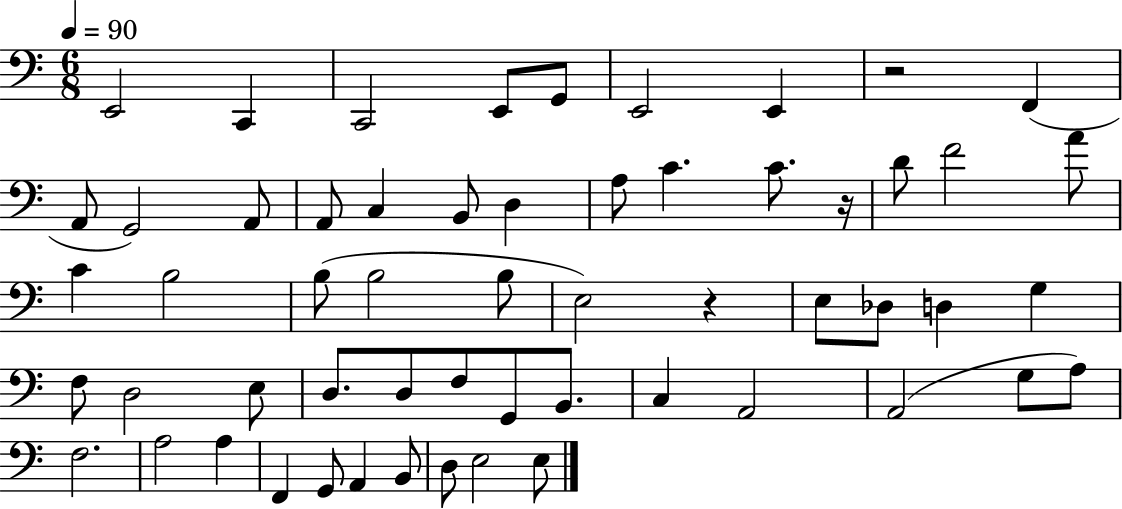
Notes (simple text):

E2/h C2/q C2/h E2/e G2/e E2/h E2/q R/h F2/q A2/e G2/h A2/e A2/e C3/q B2/e D3/q A3/e C4/q. C4/e. R/s D4/e F4/h A4/e C4/q B3/h B3/e B3/h B3/e E3/h R/q E3/e Db3/e D3/q G3/q F3/e D3/h E3/e D3/e. D3/e F3/e G2/e B2/e. C3/q A2/h A2/h G3/e A3/e F3/h. A3/h A3/q F2/q G2/e A2/q B2/e D3/e E3/h E3/e